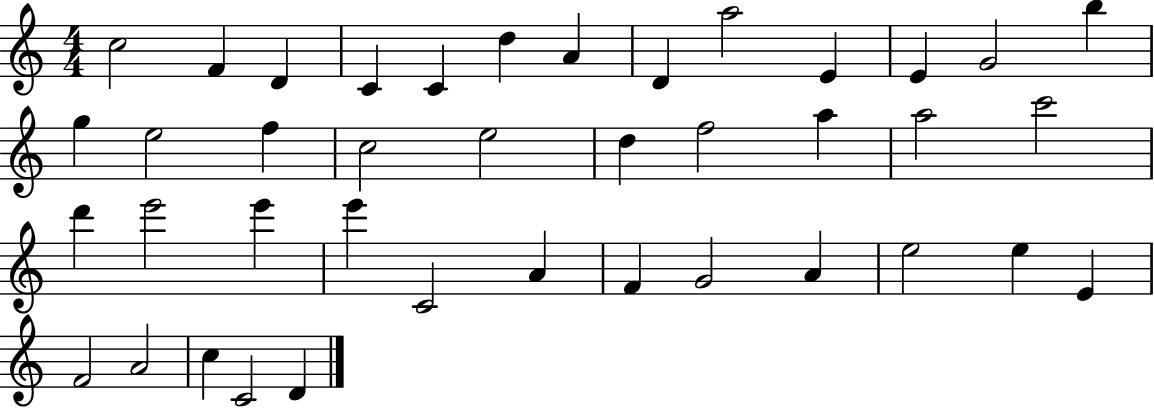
{
  \clef treble
  \numericTimeSignature
  \time 4/4
  \key c \major
  c''2 f'4 d'4 | c'4 c'4 d''4 a'4 | d'4 a''2 e'4 | e'4 g'2 b''4 | \break g''4 e''2 f''4 | c''2 e''2 | d''4 f''2 a''4 | a''2 c'''2 | \break d'''4 e'''2 e'''4 | e'''4 c'2 a'4 | f'4 g'2 a'4 | e''2 e''4 e'4 | \break f'2 a'2 | c''4 c'2 d'4 | \bar "|."
}